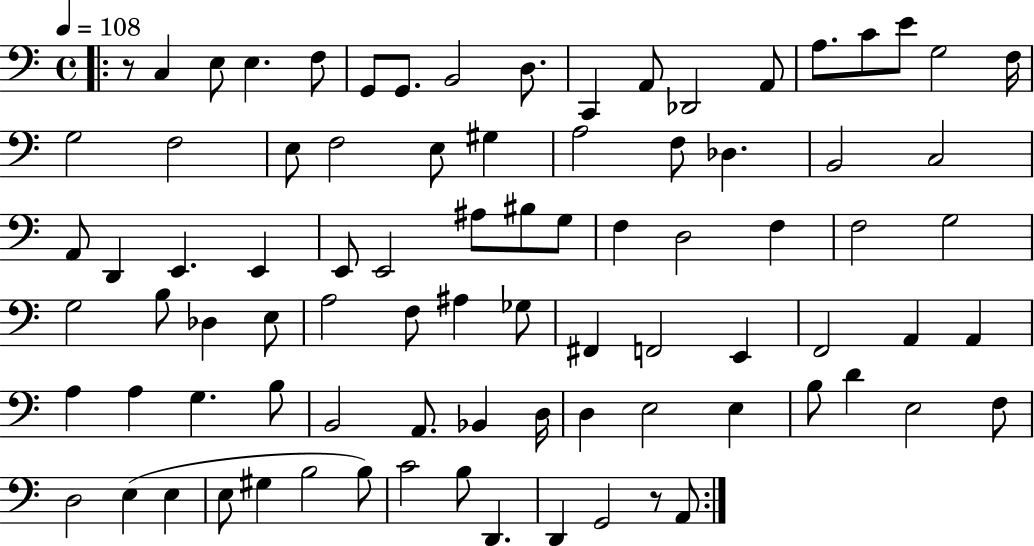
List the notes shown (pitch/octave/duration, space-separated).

R/e C3/q E3/e E3/q. F3/e G2/e G2/e. B2/h D3/e. C2/q A2/e Db2/h A2/e A3/e. C4/e E4/e G3/h F3/s G3/h F3/h E3/e F3/h E3/e G#3/q A3/h F3/e Db3/q. B2/h C3/h A2/e D2/q E2/q. E2/q E2/e E2/h A#3/e B#3/e G3/e F3/q D3/h F3/q F3/h G3/h G3/h B3/e Db3/q E3/e A3/h F3/e A#3/q Gb3/e F#2/q F2/h E2/q F2/h A2/q A2/q A3/q A3/q G3/q. B3/e B2/h A2/e. Bb2/q D3/s D3/q E3/h E3/q B3/e D4/q E3/h F3/e D3/h E3/q E3/q E3/e G#3/q B3/h B3/e C4/h B3/e D2/q. D2/q G2/h R/e A2/e